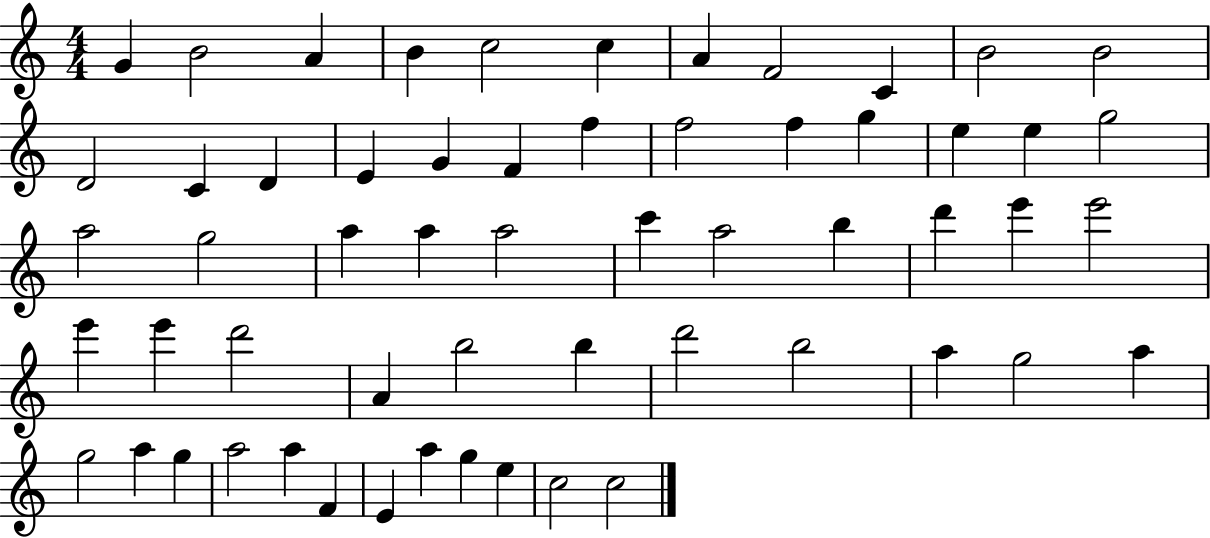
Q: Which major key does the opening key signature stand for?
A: C major